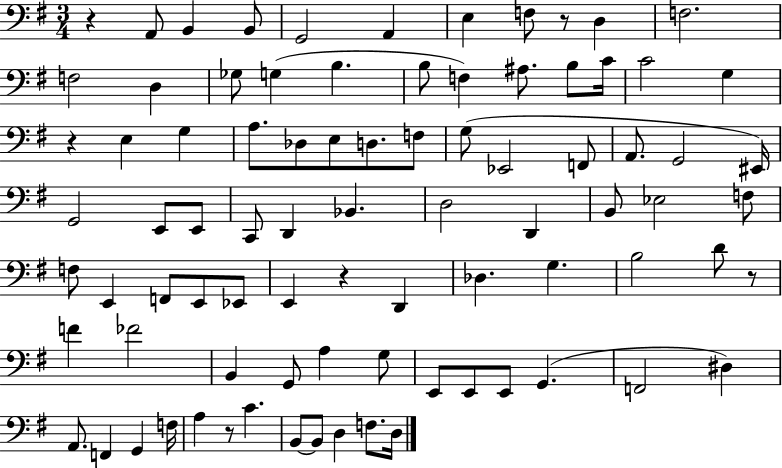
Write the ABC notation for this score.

X:1
T:
M:3/4
L:1/8
K:G clef=bass
z2 A,, B,,2 B,, | G,,4 A,,2 | E,2 =F, z D,2 | =F,6 |
=F,4 D,2 | _G, (=G,2 B,3 | B, =F,2) ^A,3/2 B, C/2 | C4 G,2 |
z2 E,2 G,2 | A,3/2 _D, E, =D,3/2 =F, | (G, _E,,4 =F,, | A,,3/2 G,,4 ^E,,/2) |
G,,4 E,, E,, | C,, D,,2 _B,,3 | D,4 D,,2 | B,, _E,4 =F, |
=F, E,,2 =F,, E,, _E,, | E,,2 z2 D,,2 | _D,3 G,3 | B,4 D z |
=F2 _F4 | B,,2 G,, A,2 G, | E,, E,, E,, (G,,3 | =F,,4 ^D,2) |
A,,3/2 =F,,2 G,,2 =F,/2 | A,2 z C3 | B,,- B,, D,2 =F,3/2 D,/2 |]